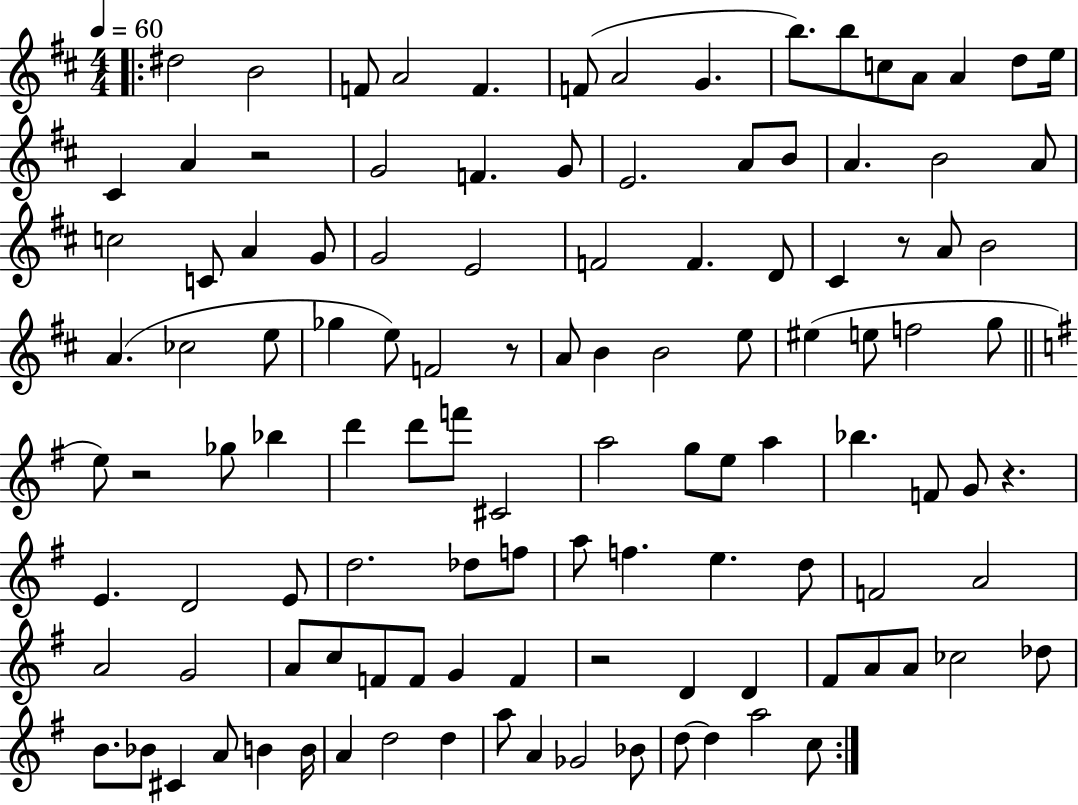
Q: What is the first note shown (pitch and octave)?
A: D#5